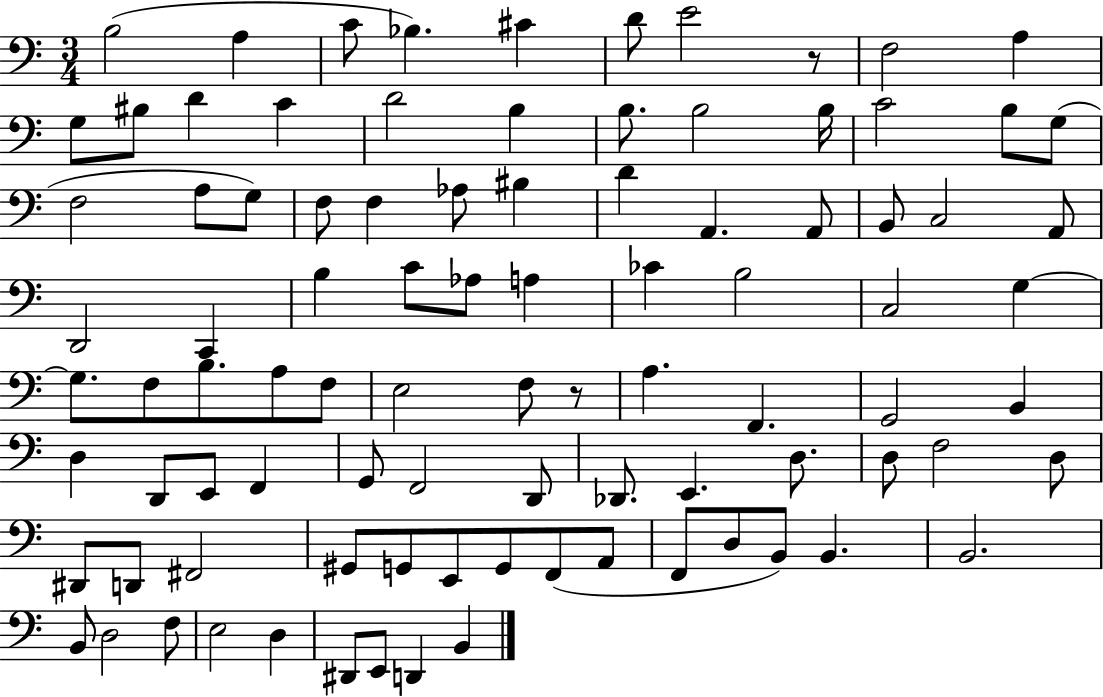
X:1
T:
M:3/4
L:1/8
K:C clef=bass
(B,4 A,2 | C _B,3) ^C2 | D E4 z | F,4 A,2 |
G, ^B, D2 C2 | D4 B,2 | B,3/2 B,4 B,/2 | C4 B, (G, |
F,4 A, G,) | F, F,2 _A, ^B,2 | D2 A,,3 A,, | B,, C,4 A,, |
D,,4 C,,2 | B,2 C _A, =A,2 | _C2 B,4 | C,4 G,2- |
G,3/2 F, B,3/2 A, F, | E,4 F, z | A,3 F,,3 | G,,4 B,,2 |
D,2 D,, E,, F,,2 | G,, F,,4 D,, | _D,,3/2 E,,3 =D,3/2 | D, F,4 D, |
^D,, =D,, ^F,,4 | ^G,, =G,, E,, =G,, (F,, A,, | F,, D, B,,) B,,3 | B,,6 |
B,, D,4 F, | E,4 D,2 | ^D,, E,, =D,,2 B,,2 |]